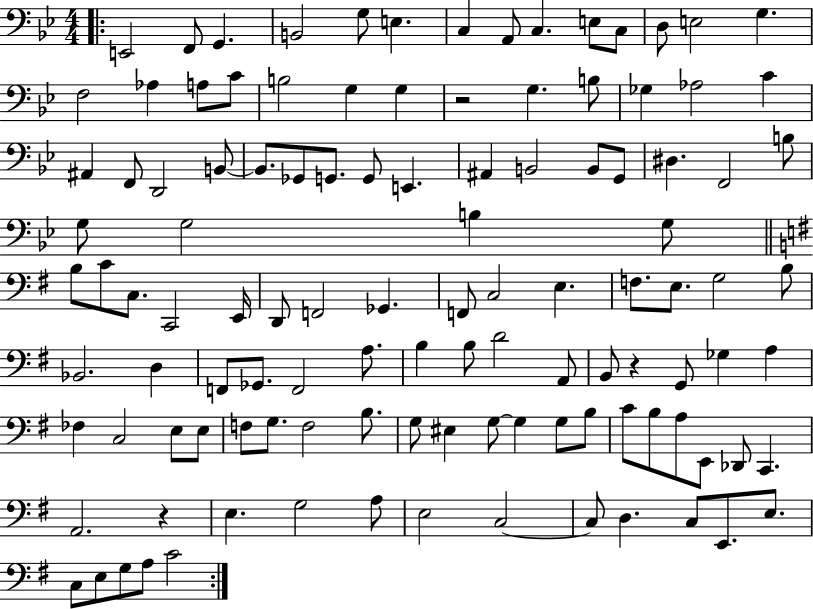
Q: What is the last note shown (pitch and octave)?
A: C4